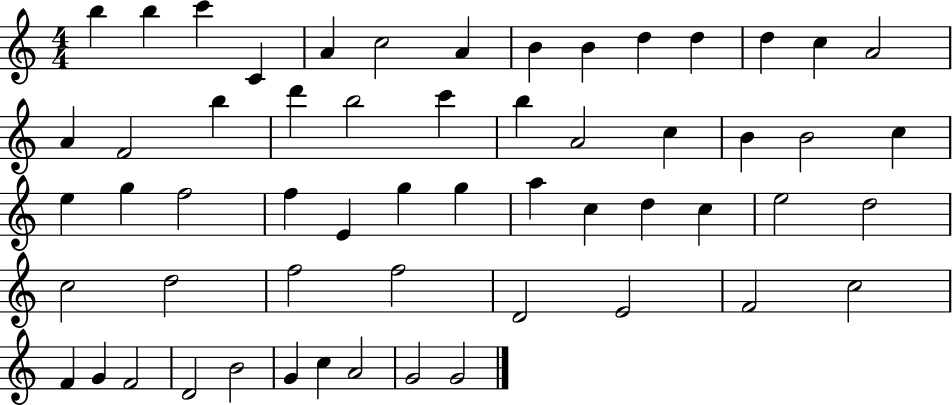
{
  \clef treble
  \numericTimeSignature
  \time 4/4
  \key c \major
  b''4 b''4 c'''4 c'4 | a'4 c''2 a'4 | b'4 b'4 d''4 d''4 | d''4 c''4 a'2 | \break a'4 f'2 b''4 | d'''4 b''2 c'''4 | b''4 a'2 c''4 | b'4 b'2 c''4 | \break e''4 g''4 f''2 | f''4 e'4 g''4 g''4 | a''4 c''4 d''4 c''4 | e''2 d''2 | \break c''2 d''2 | f''2 f''2 | d'2 e'2 | f'2 c''2 | \break f'4 g'4 f'2 | d'2 b'2 | g'4 c''4 a'2 | g'2 g'2 | \break \bar "|."
}